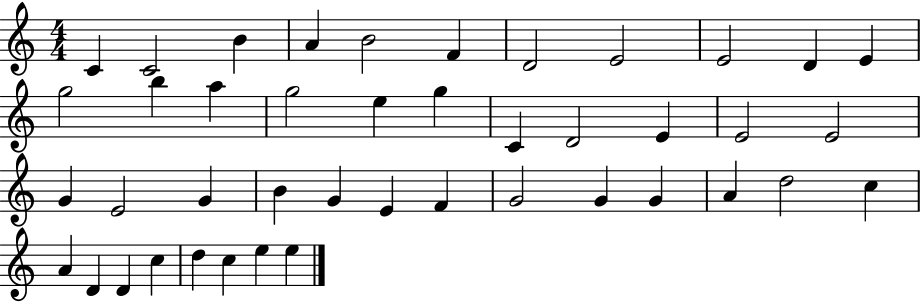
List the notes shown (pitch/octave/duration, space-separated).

C4/q C4/h B4/q A4/q B4/h F4/q D4/h E4/h E4/h D4/q E4/q G5/h B5/q A5/q G5/h E5/q G5/q C4/q D4/h E4/q E4/h E4/h G4/q E4/h G4/q B4/q G4/q E4/q F4/q G4/h G4/q G4/q A4/q D5/h C5/q A4/q D4/q D4/q C5/q D5/q C5/q E5/q E5/q